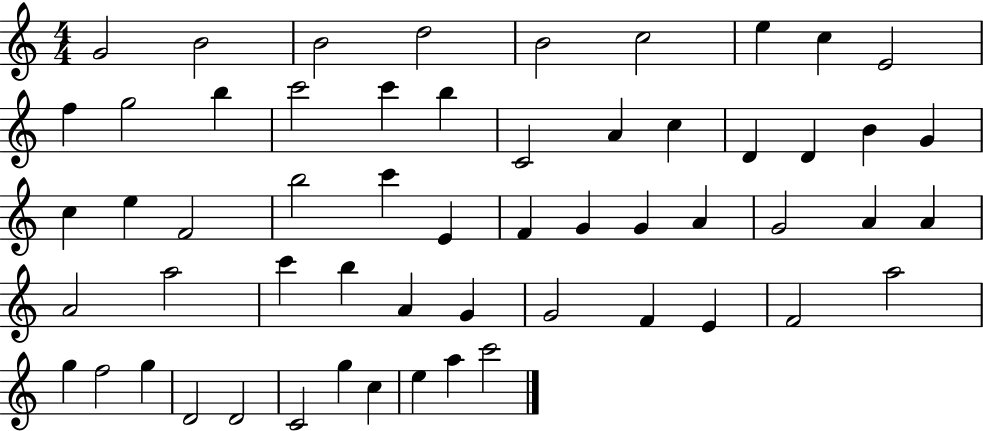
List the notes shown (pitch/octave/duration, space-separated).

G4/h B4/h B4/h D5/h B4/h C5/h E5/q C5/q E4/h F5/q G5/h B5/q C6/h C6/q B5/q C4/h A4/q C5/q D4/q D4/q B4/q G4/q C5/q E5/q F4/h B5/h C6/q E4/q F4/q G4/q G4/q A4/q G4/h A4/q A4/q A4/h A5/h C6/q B5/q A4/q G4/q G4/h F4/q E4/q F4/h A5/h G5/q F5/h G5/q D4/h D4/h C4/h G5/q C5/q E5/q A5/q C6/h